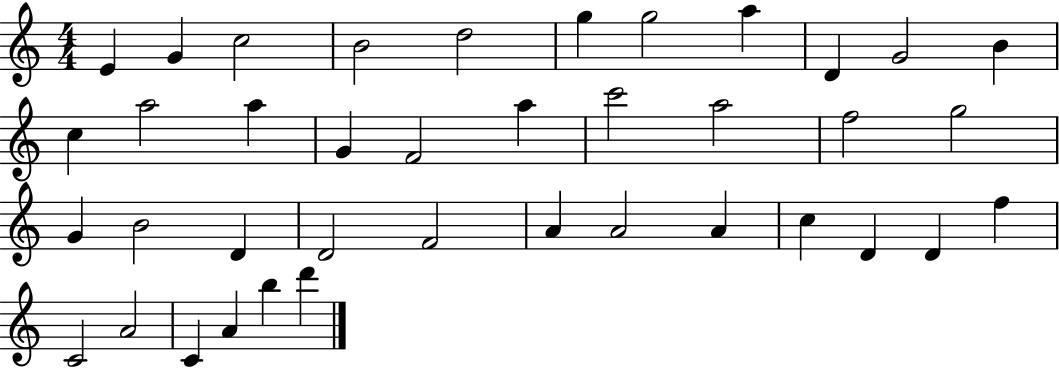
{
  \clef treble
  \numericTimeSignature
  \time 4/4
  \key c \major
  e'4 g'4 c''2 | b'2 d''2 | g''4 g''2 a''4 | d'4 g'2 b'4 | \break c''4 a''2 a''4 | g'4 f'2 a''4 | c'''2 a''2 | f''2 g''2 | \break g'4 b'2 d'4 | d'2 f'2 | a'4 a'2 a'4 | c''4 d'4 d'4 f''4 | \break c'2 a'2 | c'4 a'4 b''4 d'''4 | \bar "|."
}